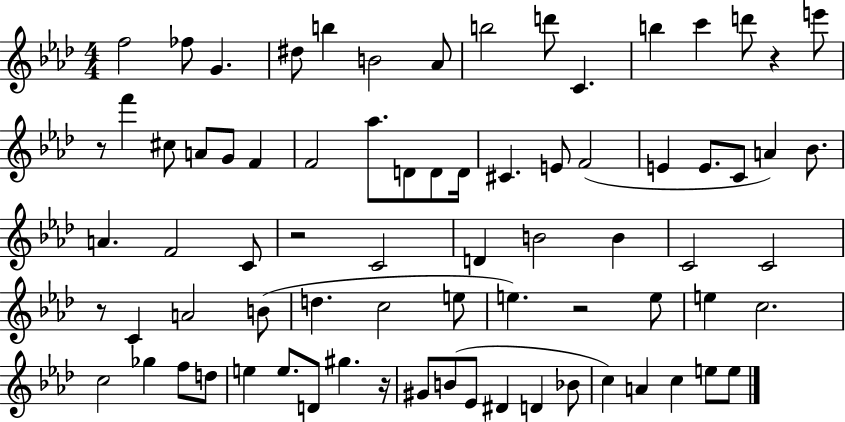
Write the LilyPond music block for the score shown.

{
  \clef treble
  \numericTimeSignature
  \time 4/4
  \key aes \major
  f''2 fes''8 g'4. | dis''8 b''4 b'2 aes'8 | b''2 d'''8 c'4. | b''4 c'''4 d'''8 r4 e'''8 | \break r8 f'''4 cis''8 a'8 g'8 f'4 | f'2 aes''8. d'8 d'8 d'16 | cis'4. e'8 f'2( | e'4 e'8. c'8 a'4) bes'8. | \break a'4. f'2 c'8 | r2 c'2 | d'4 b'2 b'4 | c'2 c'2 | \break r8 c'4 a'2 b'8( | d''4. c''2 e''8 | e''4.) r2 e''8 | e''4 c''2. | \break c''2 ges''4 f''8 d''8 | e''4 e''8. d'8 gis''4. r16 | gis'8 b'8( ees'8 dis'4 d'4 bes'8 | c''4) a'4 c''4 e''8 e''8 | \break \bar "|."
}